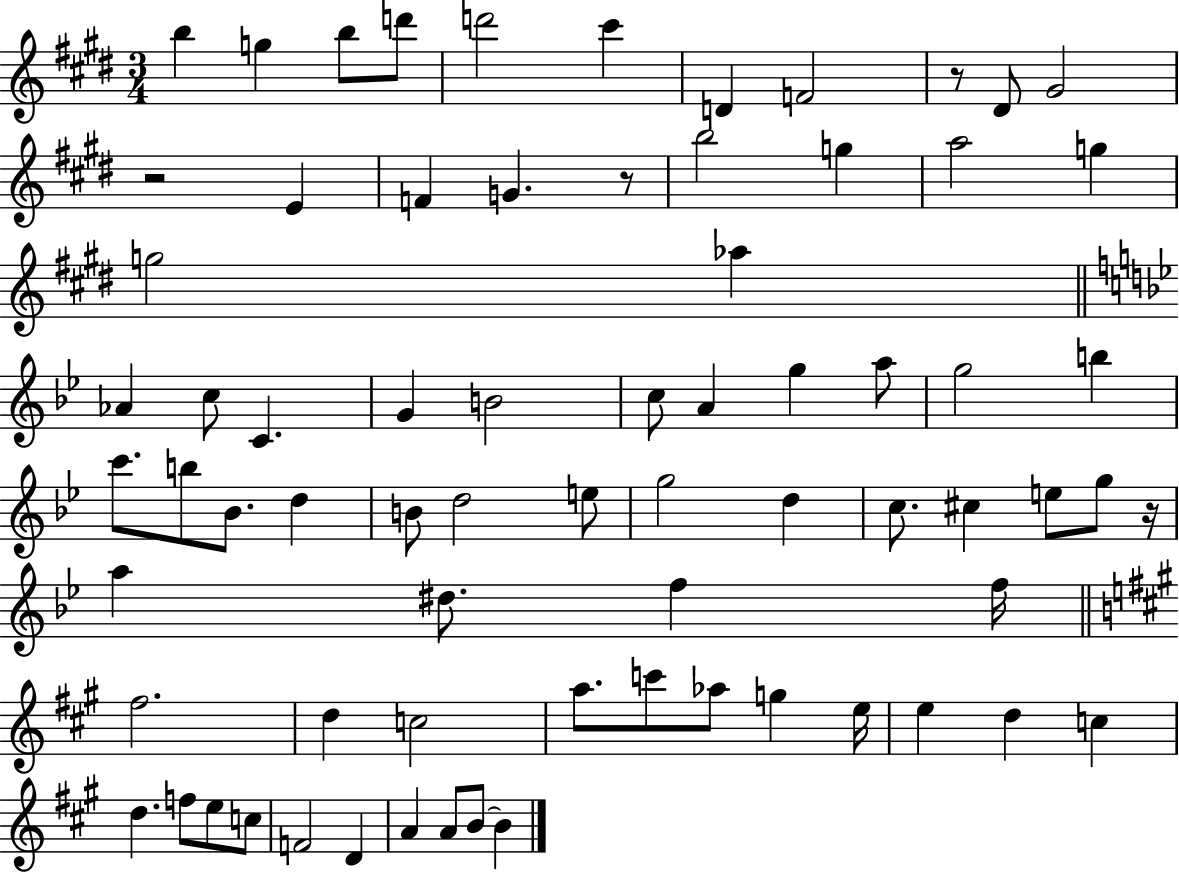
X:1
T:
M:3/4
L:1/8
K:E
b2 =g2 b =d' | =d'4 c'2 | =D2 =F4 | z D G4 |
z4 E2 | =F2 =G3 z | b4 =g2 | a4 =g2 |
=g4 _a2 ||
K:Bb
_A2 c C3 | G2 =B4 | c A2 g2 a | g4 =b2 |
c'3/2 =b _B3/2 d2 | =B d4 =e | g4 d2 | c3/2 ^c2 =e g z/2 |
a2 ^d3/2 f2 f/2 ||
K:A
f6 | d2 =c4 | a3/2 =c' _a =g2 e/2 | e2 d2 =c2 |
d3 =f e =c | =F4 D2 | A2 A B- B2 |]